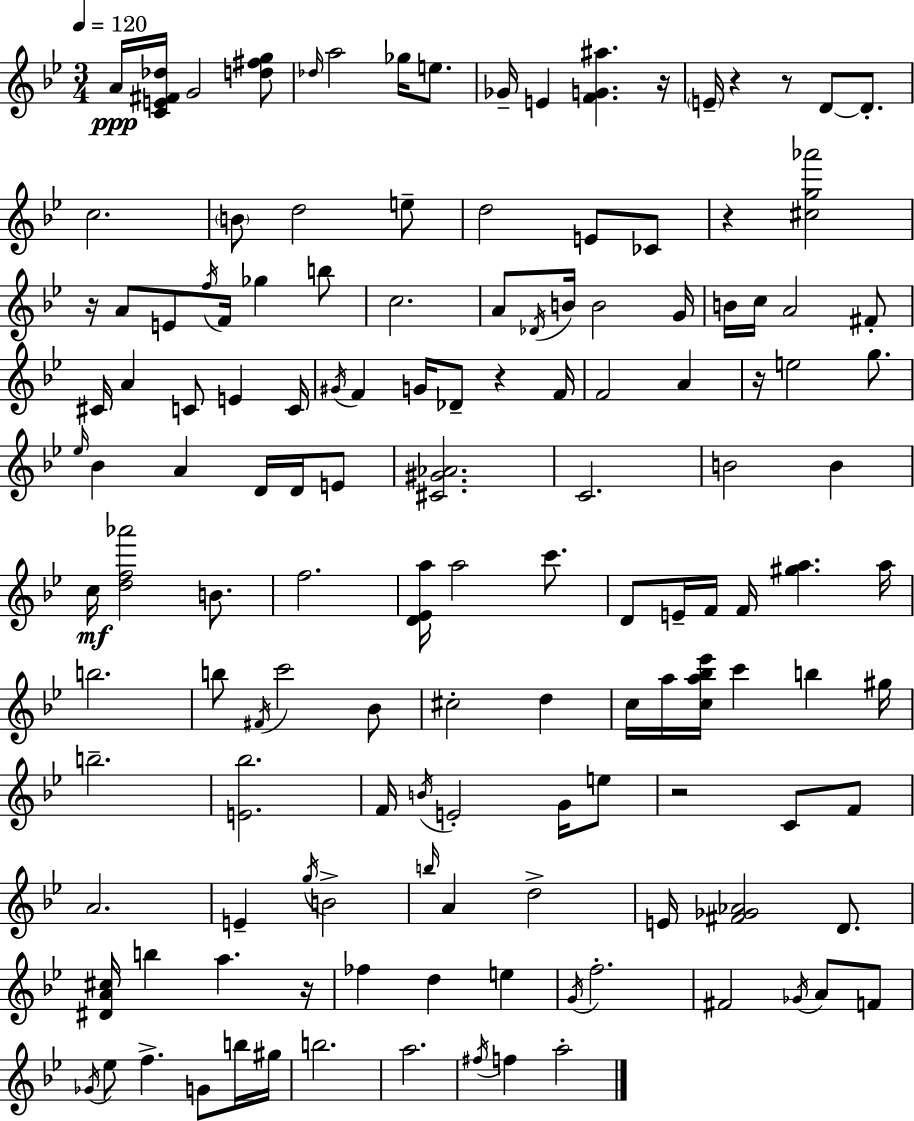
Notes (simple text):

A4/s [C4,E4,F#4,Db5]/s G4/h [D5,F#5,G5]/e {Db5/s} A5/h Gb5/s E5/e. Gb4/s E4/q [F4,G4,A#5]/q. R/s E4/s R/q R/e D4/e D4/e. C5/h. B4/e D5/h E5/e D5/h E4/e Cb4/e R/q [C#5,G5,Ab6]/h R/s A4/e E4/e {F5/s} F4/s Gb5/q B5/e C5/h. A4/e {Db4/s} B4/s B4/h G4/s B4/s C5/s A4/h F#4/e C#4/s A4/q C4/e E4/q C4/s {G#4/s} F4/q G4/s Db4/e R/q F4/s F4/h A4/q R/s E5/h G5/e. {Eb5/s} Bb4/q A4/q D4/s D4/s E4/e [C#4,G#4,Ab4]/h. C4/h. B4/h B4/q C5/s [D5,F5,Ab6]/h B4/e. F5/h. [D4,Eb4,A5]/s A5/h C6/e. D4/e E4/s F4/s F4/s [G#5,A5]/q. A5/s B5/h. B5/e {F#4/s} C6/h Bb4/e C#5/h D5/q C5/s A5/s [C5,A5,Bb5,Eb6]/s C6/q B5/q G#5/s B5/h. [E4,Bb5]/h. F4/s {B4/s} E4/h G4/s E5/e R/h C4/e F4/e A4/h. E4/q {G5/s} B4/h {B5/s} A4/q D5/h E4/s [F#4,Gb4,Ab4]/h D4/e. [D#4,A4,C#5]/s B5/q A5/q. R/s Fb5/q D5/q E5/q {G4/s} F5/h. F#4/h {Gb4/s} A4/e F4/e {Gb4/s} Eb5/e F5/q. G4/e B5/s G#5/s B5/h. A5/h. {F#5/s} F5/q A5/h